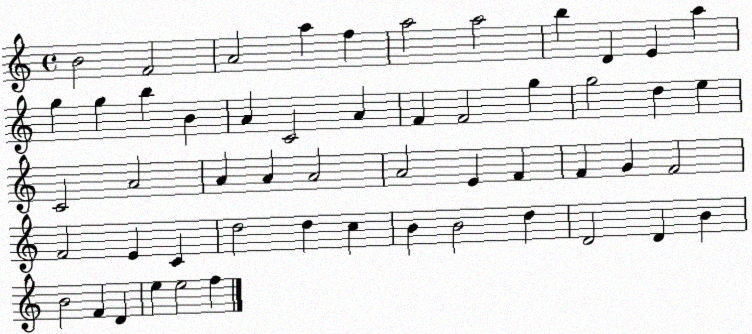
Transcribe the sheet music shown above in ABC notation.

X:1
T:
M:C
L:1/8
K:C
B4 F4 | A4 a2 f2 | a4 a4 | b2 D2 E2 a2 |
g2 g2 b2 B2 | A2 C4 A2 | F2 F4 g2 | g4 d2 e2 |
C4 A4 | A2 A2 A4 | A4 E2 F2 | F2 G2 F4 |
F4 E2 C2 | d4 d2 c2 | B2 B4 d2 | D4 D2 B2 |
B4 F2 D2 | e2 e4 f2 |]